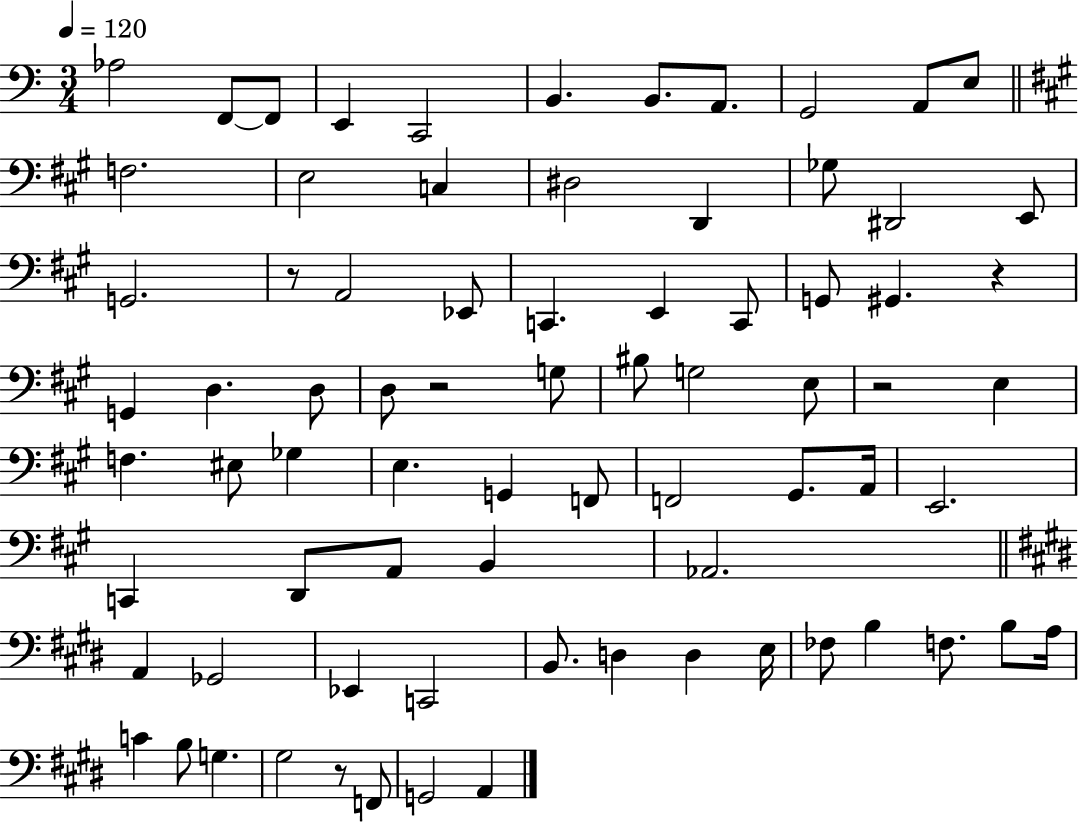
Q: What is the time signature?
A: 3/4